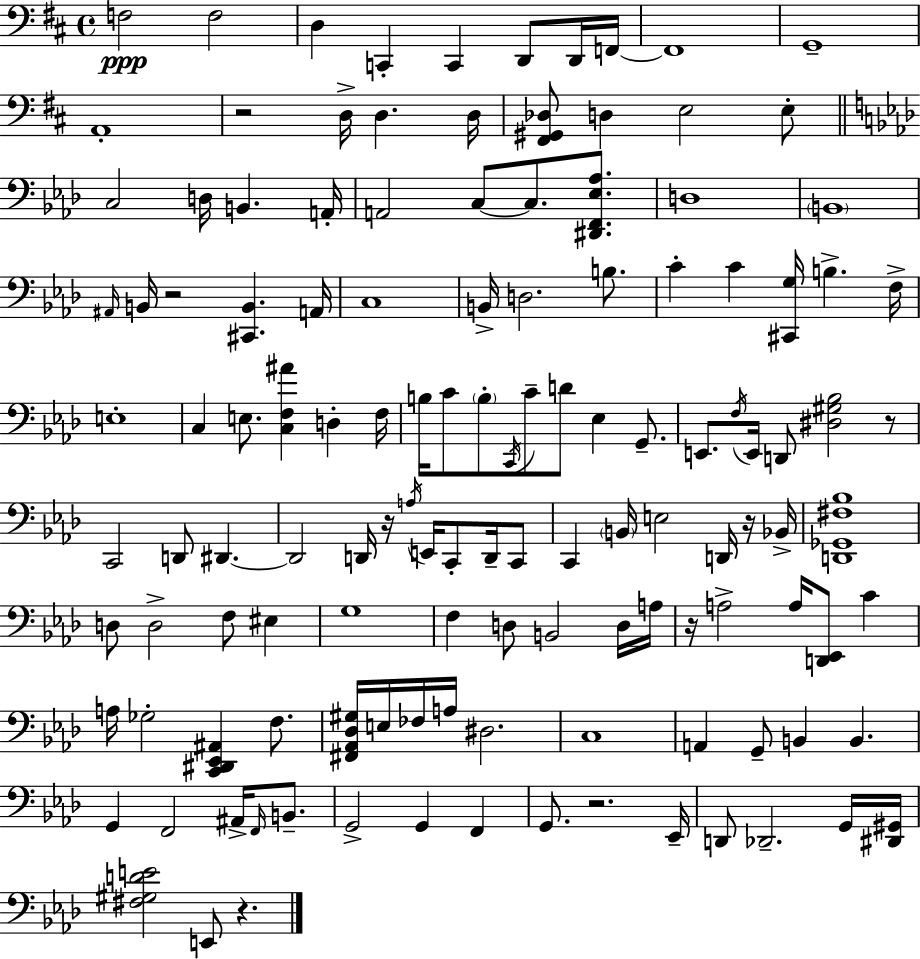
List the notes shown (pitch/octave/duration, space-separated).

F3/h F3/h D3/q C2/q C2/q D2/e D2/s F2/s F2/w G2/w A2/w R/h D3/s D3/q. D3/s [F#2,G#2,Db3]/e D3/q E3/h E3/e C3/h D3/s B2/q. A2/s A2/h C3/e C3/e. [D#2,F2,Eb3,Ab3]/e. D3/w B2/w {A#2/s} B2/s R/h [C#2,B2]/q. A2/s C3/w B2/s D3/h. B3/e. C4/q C4/q [C#2,G3]/s B3/q. F3/s E3/w C3/q E3/e. [C3,F3,A#4]/q D3/q F3/s B3/s C4/e B3/e {C2/s} C4/e D4/e Eb3/q G2/e. E2/e. {F3/s} E2/s D2/e [D#3,G#3,Bb3]/h R/e C2/h D2/e D#2/q. D#2/h D2/s R/s {A3/s} E2/s C2/e D2/s C2/e C2/q B2/s E3/h D2/s R/s Bb2/s [D2,Gb2,F#3,Bb3]/w D3/e D3/h F3/e E#3/q G3/w F3/q D3/e B2/h D3/s A3/s R/s A3/h A3/s [D2,Eb2]/e C4/q A3/s Gb3/h [C2,D#2,Eb2,A#2]/q F3/e. [F#2,Ab2,Db3,G#3]/s E3/s Fb3/s A3/s D#3/h. C3/w A2/q G2/e B2/q B2/q. G2/q F2/h A#2/s {F2/s} B2/e. G2/h G2/q F2/q G2/e. R/h. Eb2/s D2/e Db2/h. G2/s [D#2,G#2]/s [F#3,G#3,D4,E4]/h E2/e R/q.